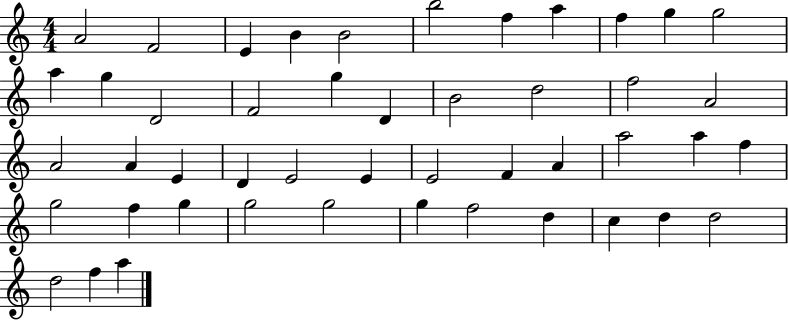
A4/h F4/h E4/q B4/q B4/h B5/h F5/q A5/q F5/q G5/q G5/h A5/q G5/q D4/h F4/h G5/q D4/q B4/h D5/h F5/h A4/h A4/h A4/q E4/q D4/q E4/h E4/q E4/h F4/q A4/q A5/h A5/q F5/q G5/h F5/q G5/q G5/h G5/h G5/q F5/h D5/q C5/q D5/q D5/h D5/h F5/q A5/q